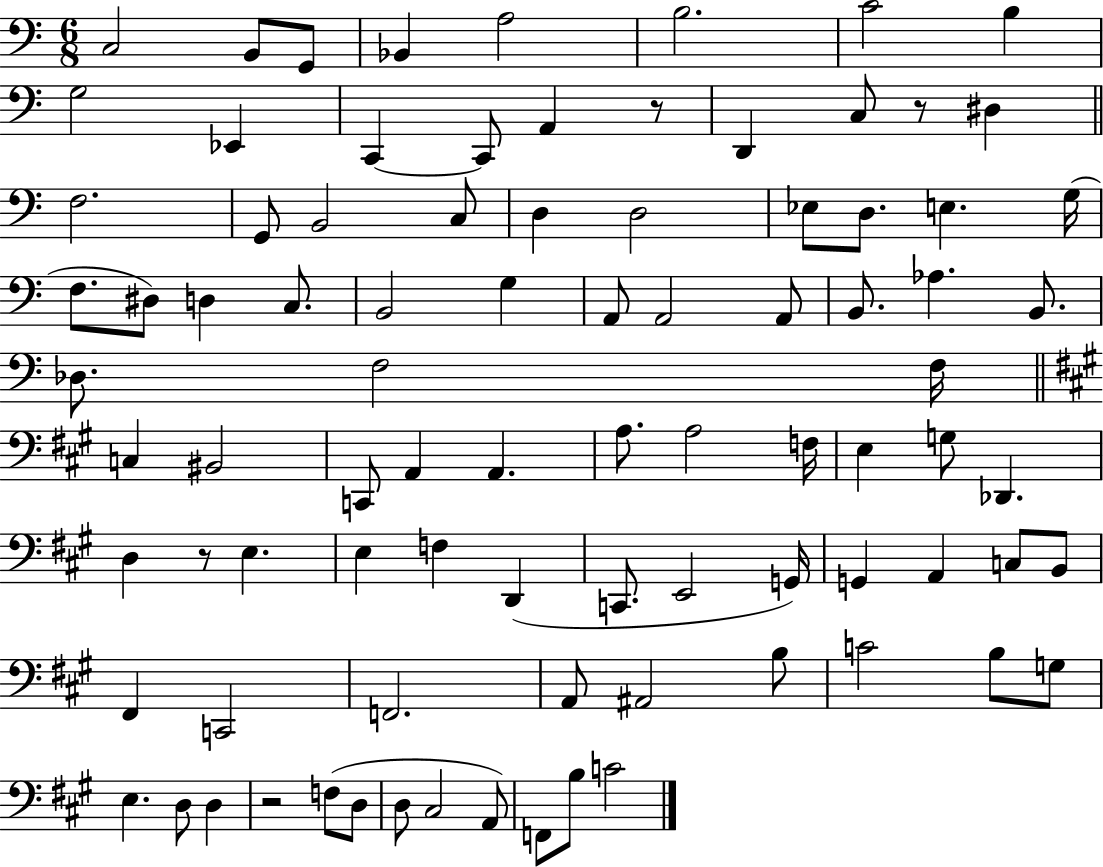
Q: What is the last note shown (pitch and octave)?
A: C4